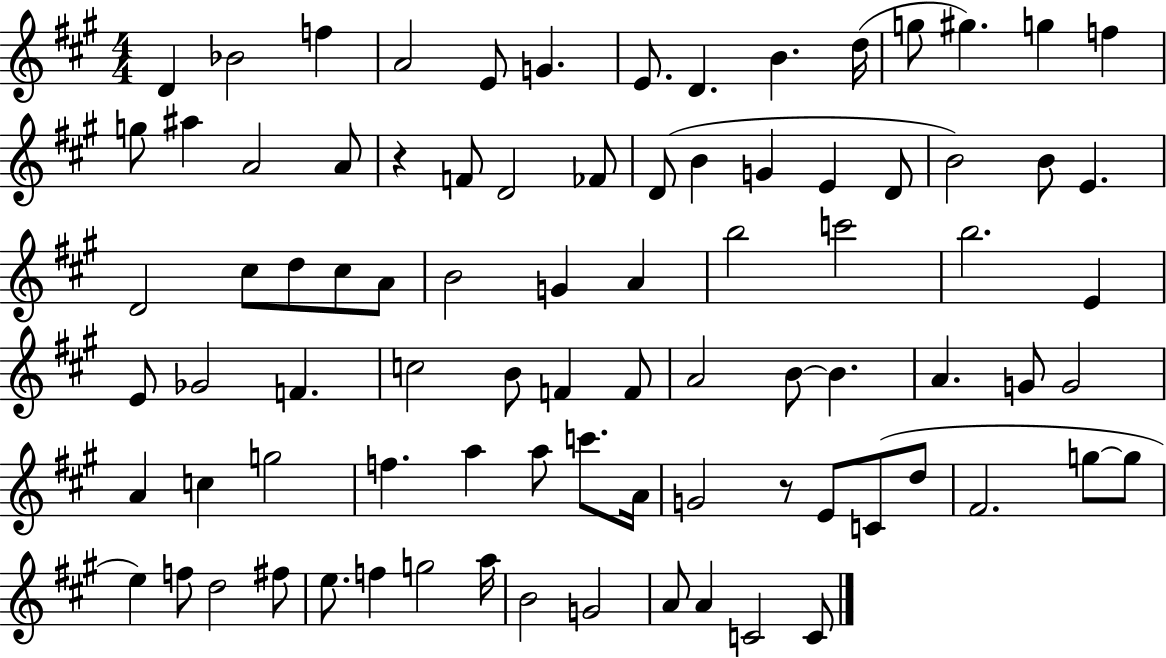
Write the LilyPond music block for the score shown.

{
  \clef treble
  \numericTimeSignature
  \time 4/4
  \key a \major
  d'4 bes'2 f''4 | a'2 e'8 g'4. | e'8. d'4. b'4. d''16( | g''8 gis''4.) g''4 f''4 | \break g''8 ais''4 a'2 a'8 | r4 f'8 d'2 fes'8 | d'8( b'4 g'4 e'4 d'8 | b'2) b'8 e'4. | \break d'2 cis''8 d''8 cis''8 a'8 | b'2 g'4 a'4 | b''2 c'''2 | b''2. e'4 | \break e'8 ges'2 f'4. | c''2 b'8 f'4 f'8 | a'2 b'8~ b'4. | a'4. g'8 g'2 | \break a'4 c''4 g''2 | f''4. a''4 a''8 c'''8. a'16 | g'2 r8 e'8 c'8( d''8 | fis'2. g''8~ g''8 | \break e''4) f''8 d''2 fis''8 | e''8. f''4 g''2 a''16 | b'2 g'2 | a'8 a'4 c'2 c'8 | \break \bar "|."
}